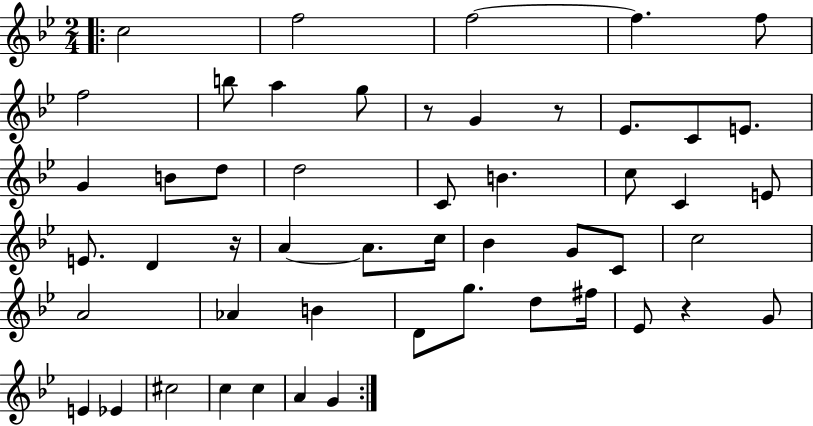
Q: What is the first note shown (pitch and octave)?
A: C5